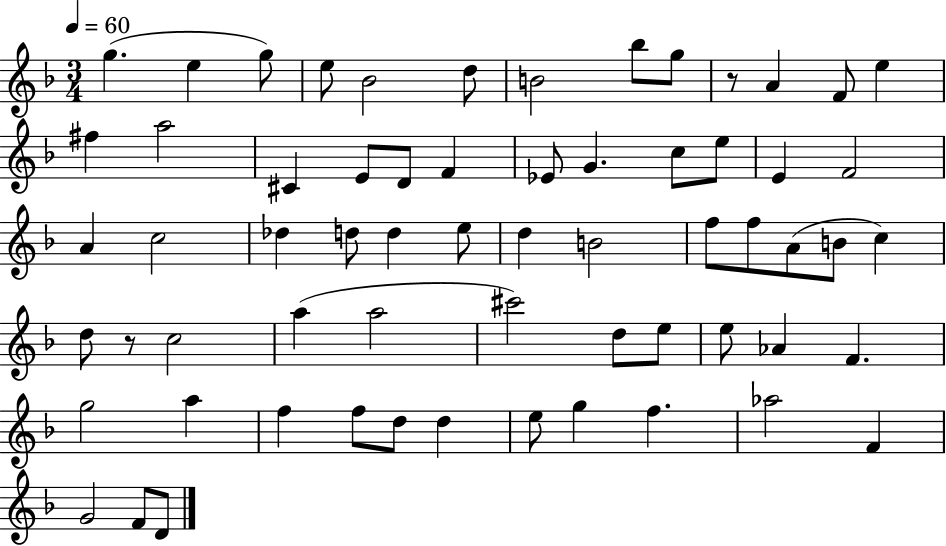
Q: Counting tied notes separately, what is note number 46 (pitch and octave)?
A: Ab4